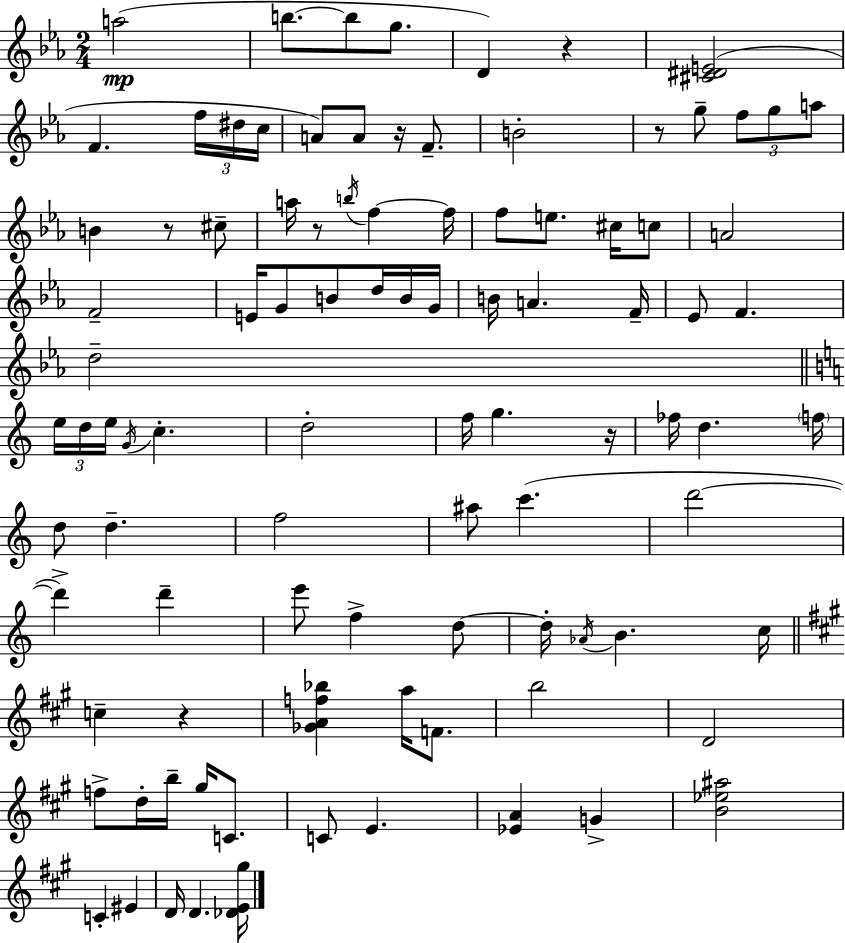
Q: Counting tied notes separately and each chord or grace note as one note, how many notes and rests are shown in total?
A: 96